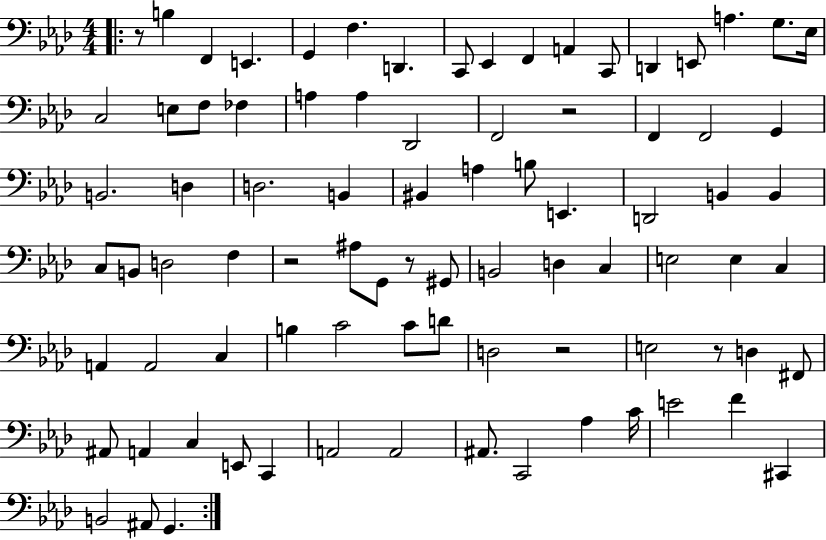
{
  \clef bass
  \numericTimeSignature
  \time 4/4
  \key aes \major
  \repeat volta 2 { \bar ".|:" r8 b4 f,4 e,4. | g,4 f4. d,4. | c,8 ees,4 f,4 a,4 c,8 | d,4 e,8 a4. g8. ees16 | \break c2 e8 f8 fes4 | a4 a4 des,2 | f,2 r2 | f,4 f,2 g,4 | \break b,2. d4 | d2. b,4 | bis,4 a4 b8 e,4. | d,2 b,4 b,4 | \break c8 b,8 d2 f4 | r2 ais8 g,8 r8 gis,8 | b,2 d4 c4 | e2 e4 c4 | \break a,4 a,2 c4 | b4 c'2 c'8 d'8 | d2 r2 | e2 r8 d4 fis,8 | \break ais,8 a,4 c4 e,8 c,4 | a,2 a,2 | ais,8. c,2 aes4 c'16 | e'2 f'4 cis,4 | \break b,2 ais,8 g,4. | }
}